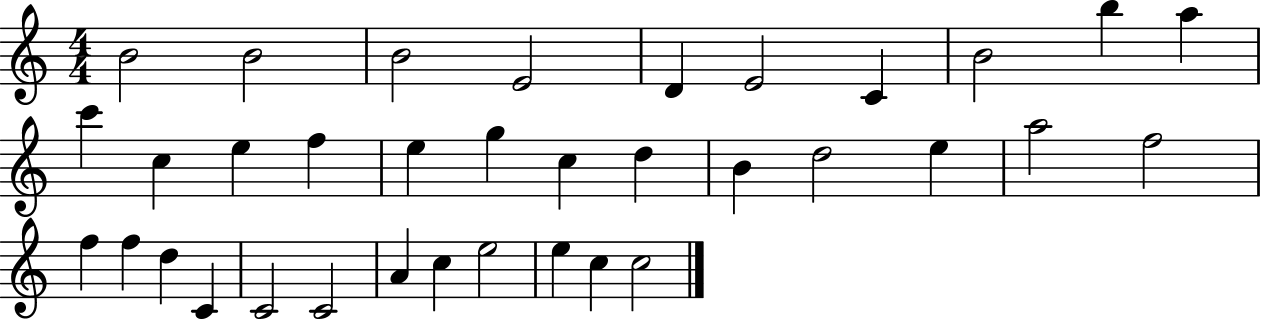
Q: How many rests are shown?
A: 0